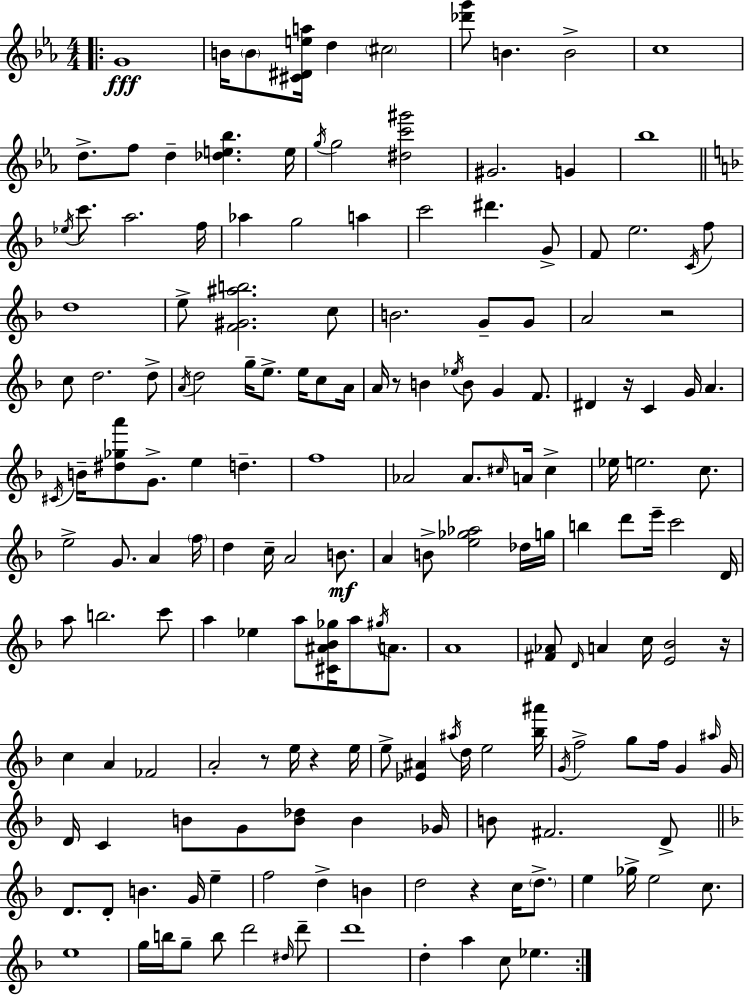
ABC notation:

X:1
T:
M:4/4
L:1/8
K:Eb
|: !fff!G8 | =B/2 =B [^C^D=e=a]/2 =d2 ^c4 | [_d'g'] =B3 !accent!=B4 | c8 |
!accent!d3/2 f !tenuto!d2 [_d=eb]3 =e/2 | {/g/2} g4 [^dc'^g']4 | ^G6 =G2 | b8 ||
K:Dm
{/_e/2} c'3/2 a6 f/2 | _a2 g4 =a2 | c'4 ^d'3 !accent!G | F e6 {/C/2} f |
d8 | !accent!e [F^G^a=b]6 c | =B6 !tenuto!G G | A4 z4 |
c d6 !accent!d | {/A/2} d4 !tenuto!g/2 !accent!e3/2 e/2 c A/2 | A/2 z =B2 {/_e/2} =B G2 F3/2 | ^D2 z/2 C2 G/2 A3 |
{/^C/2} !tenuto!=B/2 [^d_ga'] !accent!=G3/2 e2 !tenuto!=d3 | f8 | _A4 _A3/2 {^c/2} =A/2 !accent!^c2 | _e/2 =e6 c3/2 |
!accent!e4 G3/2 A2 f/2 | d2 !tenuto!c/2 A4 !mf!=B3/2 | A2 !accent!=B [e_g_a]4 _d/2 =g/2 | =b2 d' !tenuto!e'/2 c'4 D/2 |
a =b6 c' | a2 _e2 a [^C^AB_g]/2 =a {/^g/2} =A3/2 | A8 | [^F_A] {D/2} =A2 c/2 [EB]4 z/2 |
c2 A2 _F4 | .A4 z e/2 z2 e/2 | !accent!e [_E^A]2 {/^a/2} d/2 =e4 [b^a']/2 | {/G/2} !accent!f4 g f/2 G2 {^a/2} G/2 |
D/2 C2 =B G [=B_d] =B2 _G/2 | =B ^F6 !accent!D ||
K:F
D3/2 .D =B3 G/2 !tenuto!e2 | f4 !accent!d2 =B2 | d4 z2 c/2 !accent!d3/2 | e2 !accent!_g/2 e4 c3/2 |
e8 | g/2 =b/2 !tenuto!g =b d'4 {^d/2} !tenuto!=d' | d'8 | .d2 a2 c _e3 :|